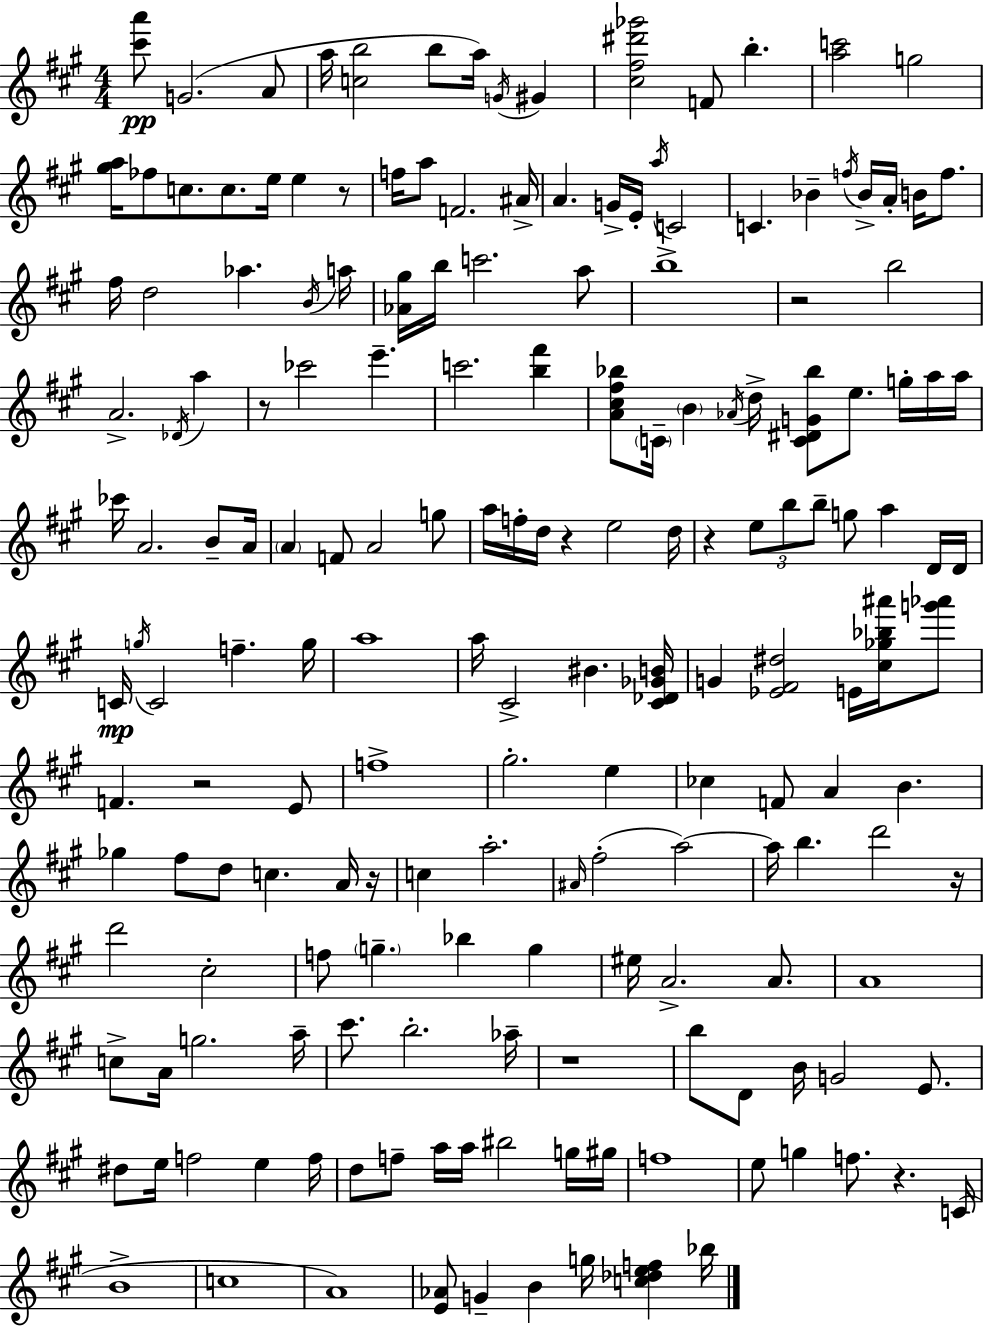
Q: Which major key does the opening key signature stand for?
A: A major